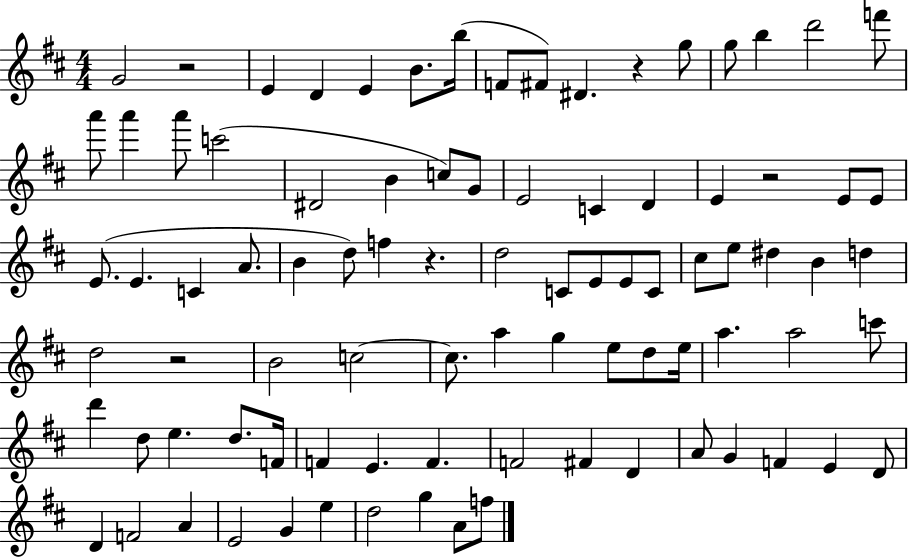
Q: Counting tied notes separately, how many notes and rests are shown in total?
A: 88